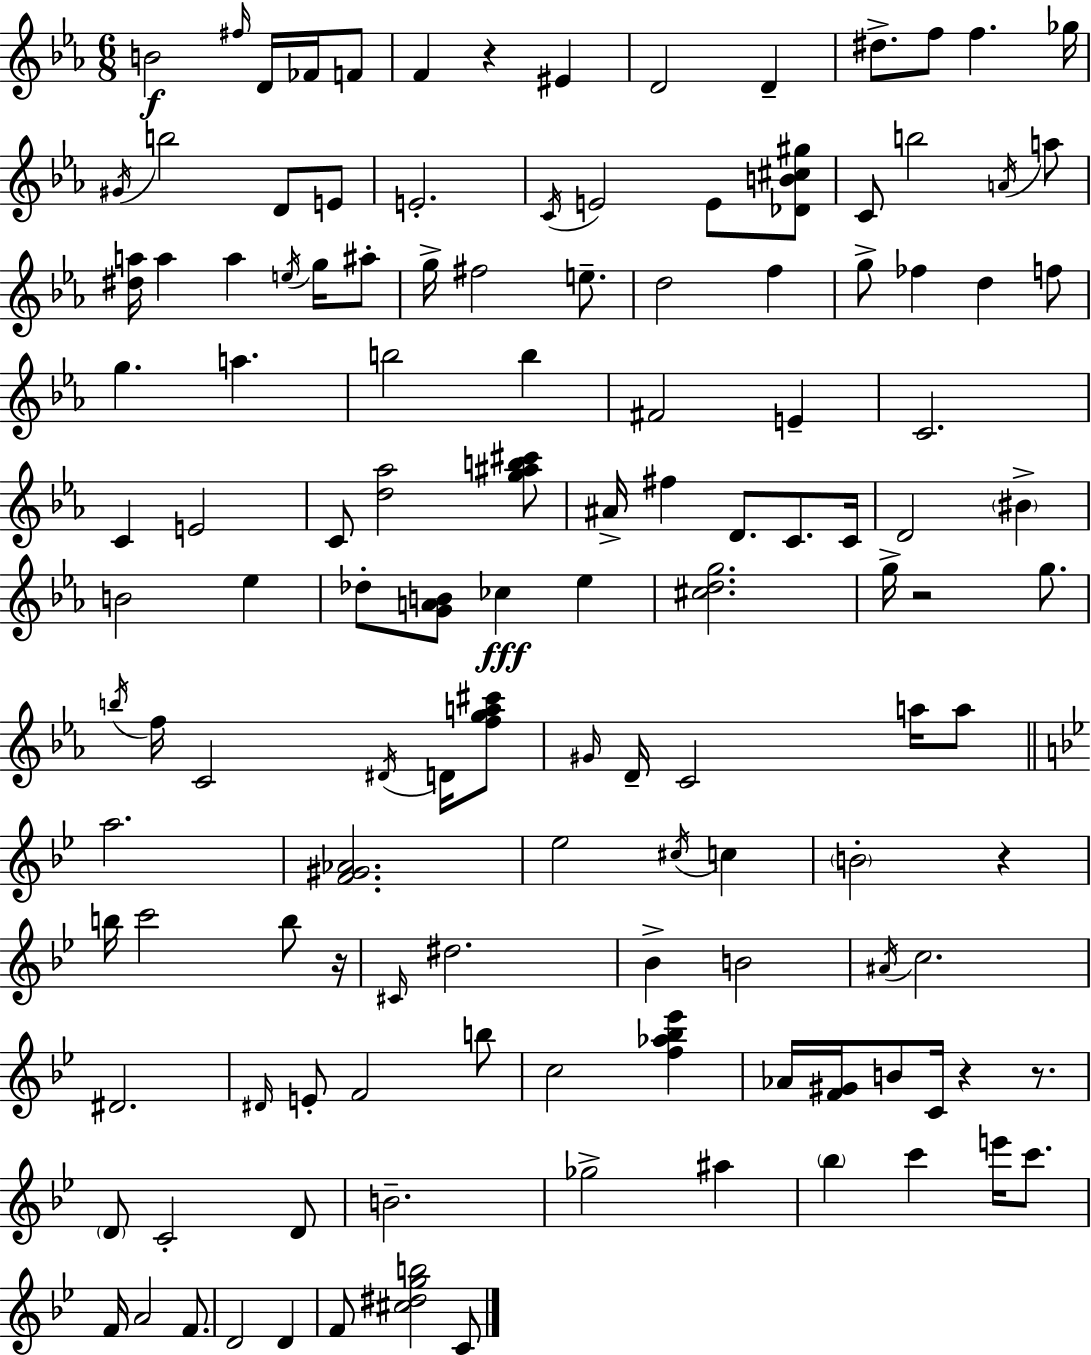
X:1
T:
M:6/8
L:1/8
K:Cm
!f!=B4 {^f/2} D/2 _F/2 =F | F2 z2 ^E2 | D4 !tenuto!D2 | !accent!^d3/2 f f3 _g/2 |
{/^G/2} =b4 D =E | .=E6 | {/C/2} =E4 =E [_D=B^c^g] | C =b4 {/=A/2} =a |
[^d=a]/2 =a2 =a2 {/=e/2} g/2 .^a | !accent!g/2 ^f4 !tenuto!=e3/2 | d4 f2 | !accent!g _f2 d2 =f |
g3 =a3 | =b4 =b2 | ^F4 !tenuto!=E2 | C6 |
C2 =E4 | C [da]4 [g^a=b^c'] | !accent!^A/2 ^f2 D3/2 C3/2 C/2 | D4 !accent!^B2 |
=B4 e2 | ._d [G=A=B] !fff!_c2 e2 | [^cdg]6 | !accent!g/2 z4 g3/2 |
{/=b/2} f/2 C4 {/^D/2} =D/2 [fg=a^c'] | {^G/2} !tenuto!D/2 C4 =a/2 =a ||
K:Bb
a6 | [F^G_A]6 | e4 {/^c/2} =c2 | .=B4 z2 |
=b/2 c'4 =b z/2 | {^C/2} ^d6 | !accent!B2 =B4 | {/^A/2} c6 |
^D6 | {^D/2} .=E F4 =b | c4 [f_abe']2 | _A/2 [F^G]/2 =B C/2 z2 z3/2 |
D .C4 D | !tenuto!=B6 | !accent!_g4 ^a2 | b2 c'2 =e'/2 c'3/2 |
F/2 A4 F3/2 | D4 D2 | F [^c^dg=b]4 =C |]